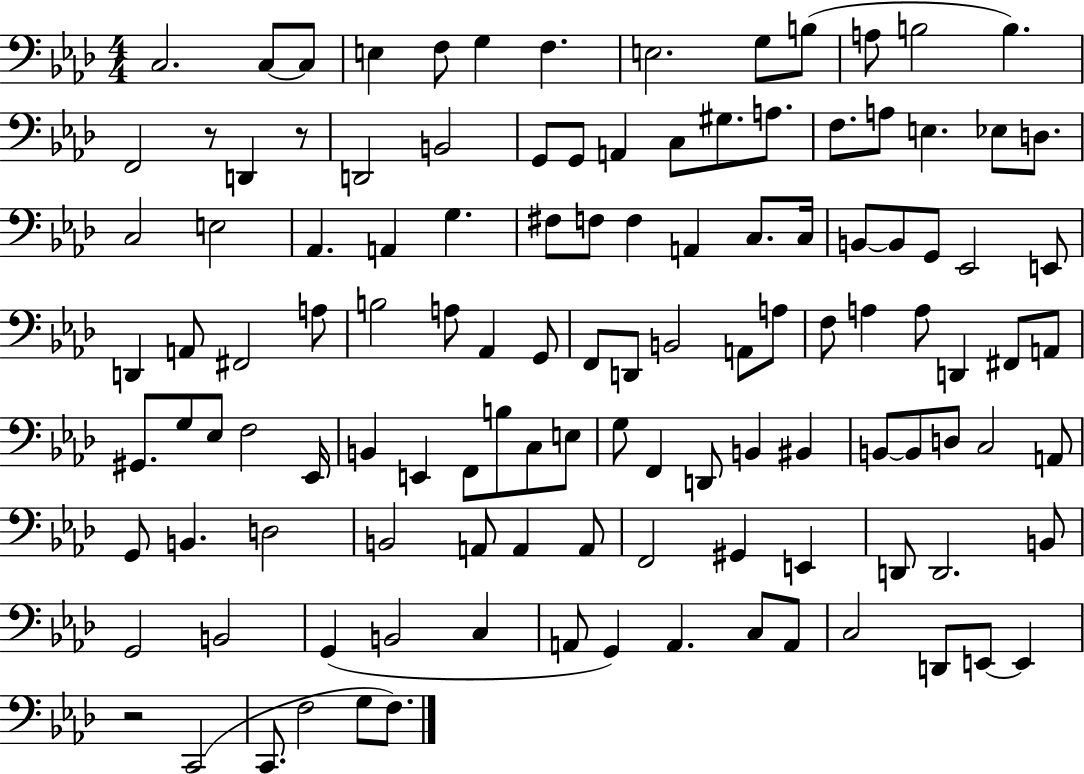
C3/h. C3/e C3/e E3/q F3/e G3/q F3/q. E3/h. G3/e B3/e A3/e B3/h B3/q. F2/h R/e D2/q R/e D2/h B2/h G2/e G2/e A2/q C3/e G#3/e. A3/e. F3/e. A3/e E3/q. Eb3/e D3/e. C3/h E3/h Ab2/q. A2/q G3/q. F#3/e F3/e F3/q A2/q C3/e. C3/s B2/e B2/e G2/e Eb2/h E2/e D2/q A2/e F#2/h A3/e B3/h A3/e Ab2/q G2/e F2/e D2/e B2/h A2/e A3/e F3/e A3/q A3/e D2/q F#2/e A2/e G#2/e. G3/e Eb3/e F3/h Eb2/s B2/q E2/q F2/e B3/e C3/e E3/e G3/e F2/q D2/e B2/q B#2/q B2/e B2/e D3/e C3/h A2/e G2/e B2/q. D3/h B2/h A2/e A2/q A2/e F2/h G#2/q E2/q D2/e D2/h. B2/e G2/h B2/h G2/q B2/h C3/q A2/e G2/q A2/q. C3/e A2/e C3/h D2/e E2/e E2/q R/h C2/h C2/e. F3/h G3/e F3/e.